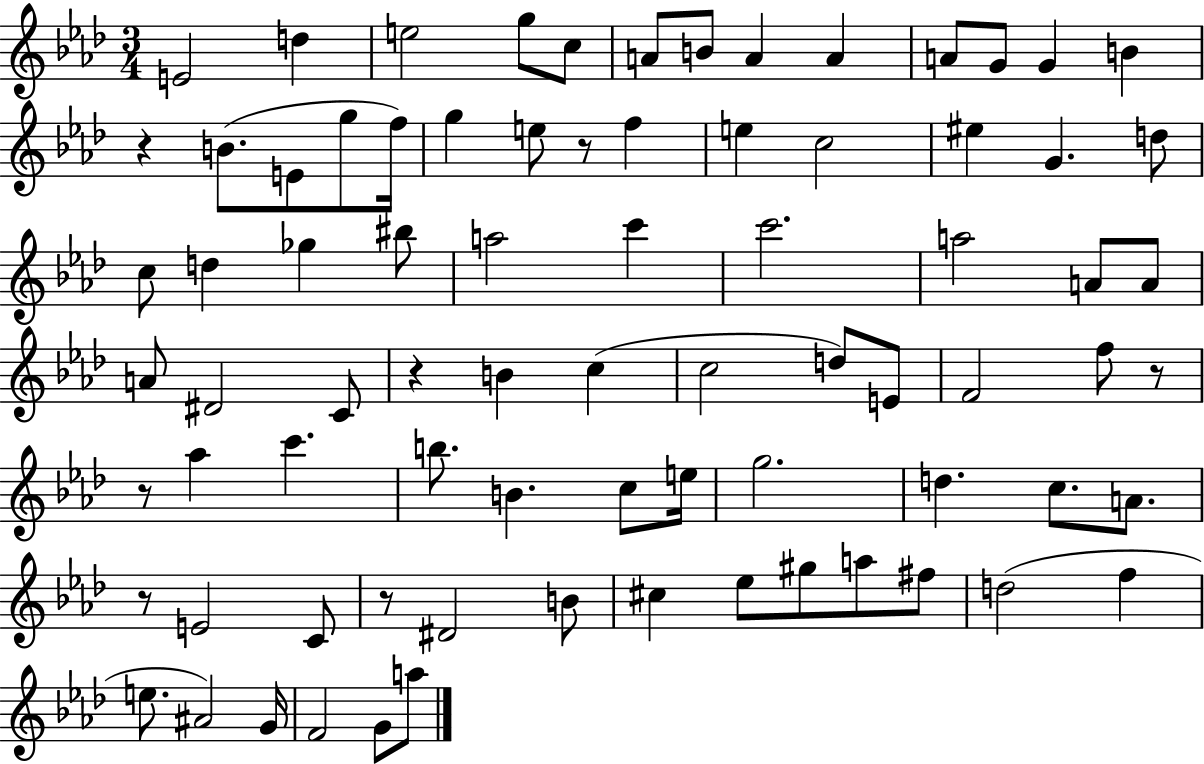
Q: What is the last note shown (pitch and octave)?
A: A5